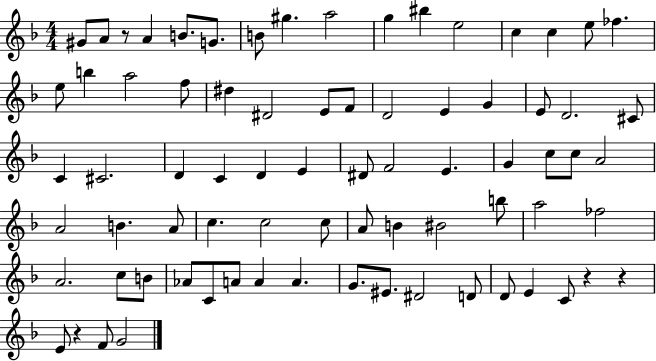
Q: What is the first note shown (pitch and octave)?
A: G#4